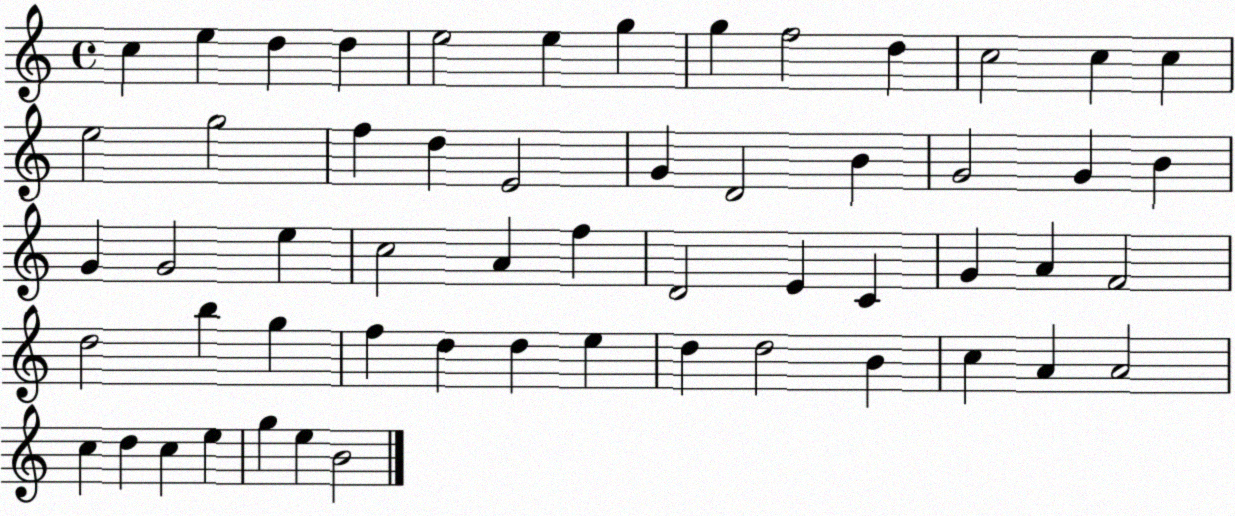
X:1
T:
M:C
L:1/8
K:C
c2 e2 d2 d2 | e4 e2 g2 | g2 f4 d2 | c4 c2 c2 |
e4 g4 | f2 d2 E4 | G2 D4 B2 | G4 G2 B2 |
G2 G4 e2 | c4 A2 f2 | D4 E2 C2 | G2 A2 F4 |
d4 b2 g2 | f2 d2 d2 e2 | d2 d4 B2 | c2 A2 A4 |
c2 d2 c2 e2 | g2 e2 B4 |]